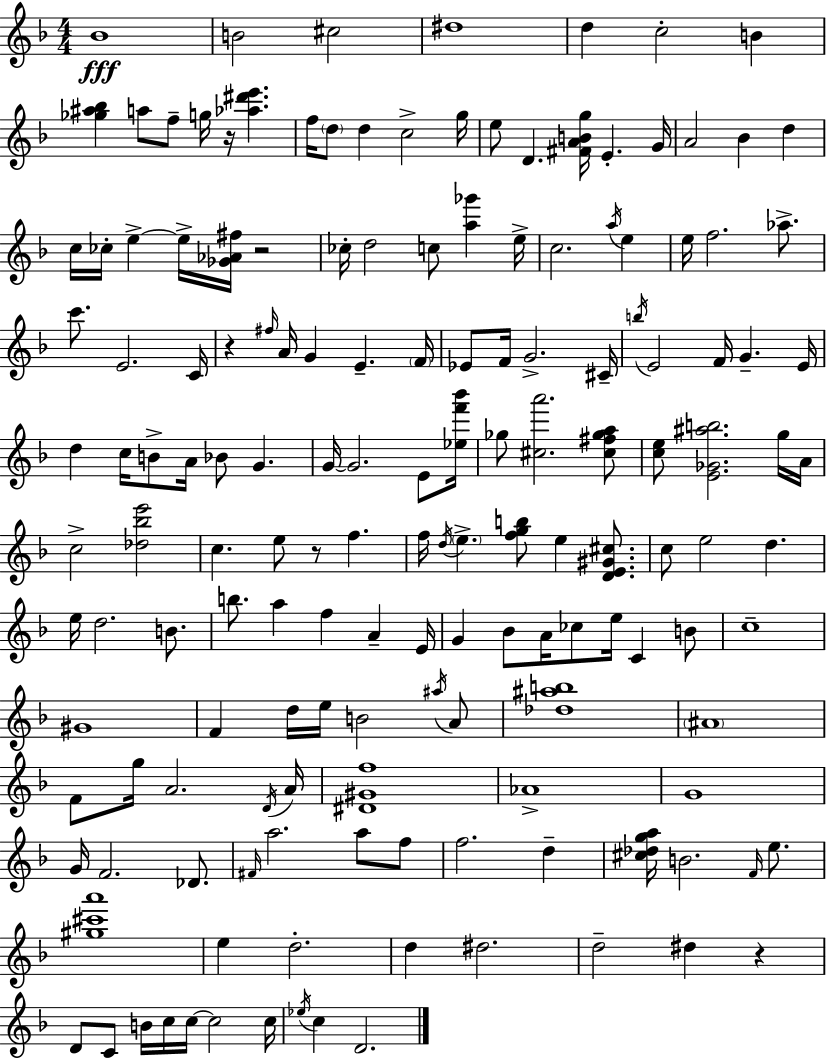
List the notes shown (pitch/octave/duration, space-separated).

Bb4/w B4/h C#5/h D#5/w D5/q C5/h B4/q [Gb5,A#5,Bb5]/q A5/e F5/e G5/s R/s [Ab5,D#6,E6]/q. F5/s D5/e D5/q C5/h G5/s E5/e D4/q. [F#4,A4,B4,G5]/s E4/q. G4/s A4/h Bb4/q D5/q C5/s Cb5/s E5/q E5/s [Gb4,Ab4,F#5]/s R/h Cb5/s D5/h C5/e [A5,Gb6]/q E5/s C5/h. {A5/s} E5/q E5/s F5/h. Ab5/e. C6/e. E4/h. C4/s R/q {F#5/s} A4/s G4/q E4/q. F4/s Eb4/e F4/s G4/h. C#4/s {B5/s} E4/h F4/s G4/q. E4/s D5/q C5/s B4/e A4/s Bb4/e G4/q. G4/s G4/h. E4/e [Eb5,F6,Bb6]/s Gb5/e [C#5,A6]/h. [C#5,F#5,Gb5,A5]/e [C5,E5]/e [E4,Gb4,A#5,B5]/h. G5/s A4/s C5/h [Db5,Bb5,E6]/h C5/q. E5/e R/e F5/q. F5/s {D5/s} E5/q. [F5,G5,B5]/e E5/q [D4,E4,G#4,C#5]/e. C5/e E5/h D5/q. E5/s D5/h. B4/e. B5/e. A5/q F5/q A4/q E4/s G4/q Bb4/e A4/s Cb5/e E5/s C4/q B4/e C5/w G#4/w F4/q D5/s E5/s B4/h {A#5/s} A4/e [Db5,A#5,B5]/w A#4/w F4/e G5/s A4/h. {D4/s} A4/s [D#4,G#4,F5]/w Ab4/w G4/w G4/s F4/h. Db4/e. {F#4/s} A5/h. A5/e F5/e F5/h. D5/q [C#5,Db5,G5,A5]/s B4/h. {F4/s} E5/e. [G#5,C#6,A6]/w E5/q D5/h. D5/q D#5/h. D5/h D#5/q R/q D4/e C4/e B4/s C5/s C5/s C5/h C5/s {Eb5/s} C5/q D4/h.